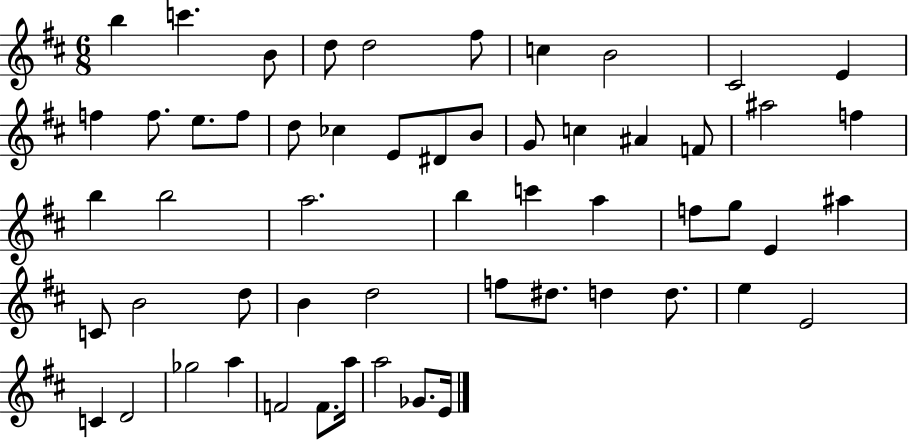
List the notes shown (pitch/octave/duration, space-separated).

B5/q C6/q. B4/e D5/e D5/h F#5/e C5/q B4/h C#4/h E4/q F5/q F5/e. E5/e. F5/e D5/e Cb5/q E4/e D#4/e B4/e G4/e C5/q A#4/q F4/e A#5/h F5/q B5/q B5/h A5/h. B5/q C6/q A5/q F5/e G5/e E4/q A#5/q C4/e B4/h D5/e B4/q D5/h F5/e D#5/e. D5/q D5/e. E5/q E4/h C4/q D4/h Gb5/h A5/q F4/h F4/e. A5/s A5/h Gb4/e. E4/s